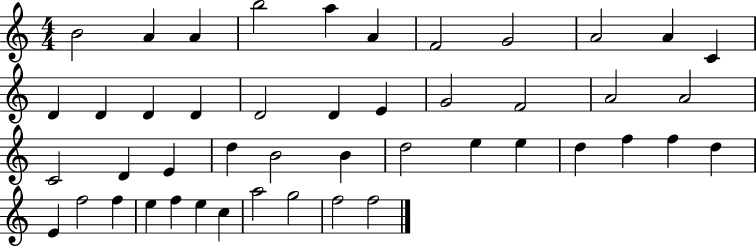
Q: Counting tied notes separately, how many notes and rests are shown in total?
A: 46